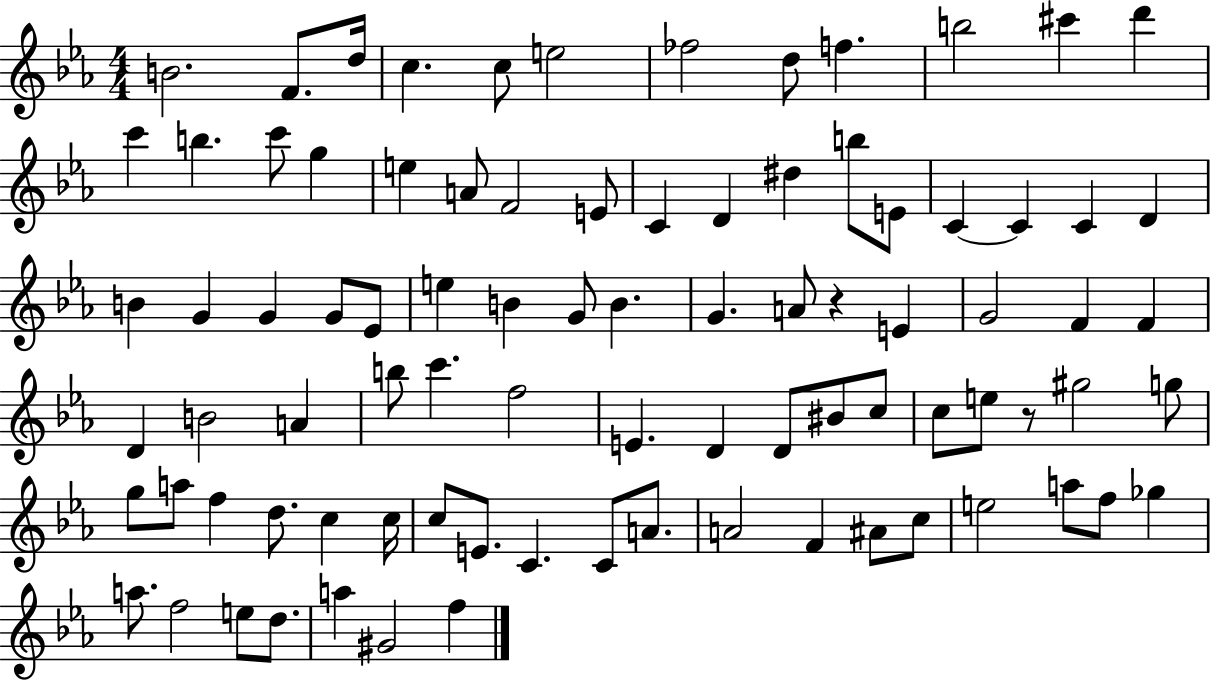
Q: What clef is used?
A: treble